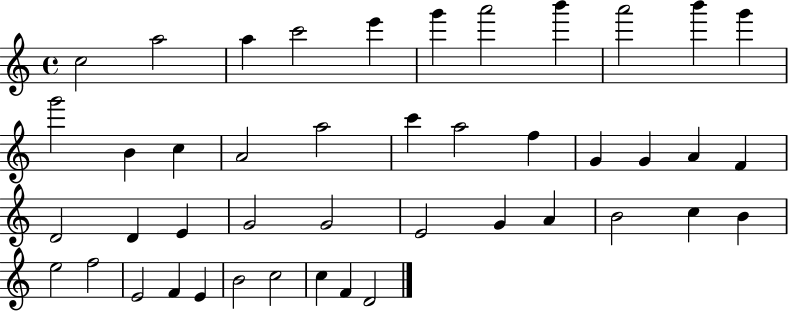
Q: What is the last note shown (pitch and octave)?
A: D4